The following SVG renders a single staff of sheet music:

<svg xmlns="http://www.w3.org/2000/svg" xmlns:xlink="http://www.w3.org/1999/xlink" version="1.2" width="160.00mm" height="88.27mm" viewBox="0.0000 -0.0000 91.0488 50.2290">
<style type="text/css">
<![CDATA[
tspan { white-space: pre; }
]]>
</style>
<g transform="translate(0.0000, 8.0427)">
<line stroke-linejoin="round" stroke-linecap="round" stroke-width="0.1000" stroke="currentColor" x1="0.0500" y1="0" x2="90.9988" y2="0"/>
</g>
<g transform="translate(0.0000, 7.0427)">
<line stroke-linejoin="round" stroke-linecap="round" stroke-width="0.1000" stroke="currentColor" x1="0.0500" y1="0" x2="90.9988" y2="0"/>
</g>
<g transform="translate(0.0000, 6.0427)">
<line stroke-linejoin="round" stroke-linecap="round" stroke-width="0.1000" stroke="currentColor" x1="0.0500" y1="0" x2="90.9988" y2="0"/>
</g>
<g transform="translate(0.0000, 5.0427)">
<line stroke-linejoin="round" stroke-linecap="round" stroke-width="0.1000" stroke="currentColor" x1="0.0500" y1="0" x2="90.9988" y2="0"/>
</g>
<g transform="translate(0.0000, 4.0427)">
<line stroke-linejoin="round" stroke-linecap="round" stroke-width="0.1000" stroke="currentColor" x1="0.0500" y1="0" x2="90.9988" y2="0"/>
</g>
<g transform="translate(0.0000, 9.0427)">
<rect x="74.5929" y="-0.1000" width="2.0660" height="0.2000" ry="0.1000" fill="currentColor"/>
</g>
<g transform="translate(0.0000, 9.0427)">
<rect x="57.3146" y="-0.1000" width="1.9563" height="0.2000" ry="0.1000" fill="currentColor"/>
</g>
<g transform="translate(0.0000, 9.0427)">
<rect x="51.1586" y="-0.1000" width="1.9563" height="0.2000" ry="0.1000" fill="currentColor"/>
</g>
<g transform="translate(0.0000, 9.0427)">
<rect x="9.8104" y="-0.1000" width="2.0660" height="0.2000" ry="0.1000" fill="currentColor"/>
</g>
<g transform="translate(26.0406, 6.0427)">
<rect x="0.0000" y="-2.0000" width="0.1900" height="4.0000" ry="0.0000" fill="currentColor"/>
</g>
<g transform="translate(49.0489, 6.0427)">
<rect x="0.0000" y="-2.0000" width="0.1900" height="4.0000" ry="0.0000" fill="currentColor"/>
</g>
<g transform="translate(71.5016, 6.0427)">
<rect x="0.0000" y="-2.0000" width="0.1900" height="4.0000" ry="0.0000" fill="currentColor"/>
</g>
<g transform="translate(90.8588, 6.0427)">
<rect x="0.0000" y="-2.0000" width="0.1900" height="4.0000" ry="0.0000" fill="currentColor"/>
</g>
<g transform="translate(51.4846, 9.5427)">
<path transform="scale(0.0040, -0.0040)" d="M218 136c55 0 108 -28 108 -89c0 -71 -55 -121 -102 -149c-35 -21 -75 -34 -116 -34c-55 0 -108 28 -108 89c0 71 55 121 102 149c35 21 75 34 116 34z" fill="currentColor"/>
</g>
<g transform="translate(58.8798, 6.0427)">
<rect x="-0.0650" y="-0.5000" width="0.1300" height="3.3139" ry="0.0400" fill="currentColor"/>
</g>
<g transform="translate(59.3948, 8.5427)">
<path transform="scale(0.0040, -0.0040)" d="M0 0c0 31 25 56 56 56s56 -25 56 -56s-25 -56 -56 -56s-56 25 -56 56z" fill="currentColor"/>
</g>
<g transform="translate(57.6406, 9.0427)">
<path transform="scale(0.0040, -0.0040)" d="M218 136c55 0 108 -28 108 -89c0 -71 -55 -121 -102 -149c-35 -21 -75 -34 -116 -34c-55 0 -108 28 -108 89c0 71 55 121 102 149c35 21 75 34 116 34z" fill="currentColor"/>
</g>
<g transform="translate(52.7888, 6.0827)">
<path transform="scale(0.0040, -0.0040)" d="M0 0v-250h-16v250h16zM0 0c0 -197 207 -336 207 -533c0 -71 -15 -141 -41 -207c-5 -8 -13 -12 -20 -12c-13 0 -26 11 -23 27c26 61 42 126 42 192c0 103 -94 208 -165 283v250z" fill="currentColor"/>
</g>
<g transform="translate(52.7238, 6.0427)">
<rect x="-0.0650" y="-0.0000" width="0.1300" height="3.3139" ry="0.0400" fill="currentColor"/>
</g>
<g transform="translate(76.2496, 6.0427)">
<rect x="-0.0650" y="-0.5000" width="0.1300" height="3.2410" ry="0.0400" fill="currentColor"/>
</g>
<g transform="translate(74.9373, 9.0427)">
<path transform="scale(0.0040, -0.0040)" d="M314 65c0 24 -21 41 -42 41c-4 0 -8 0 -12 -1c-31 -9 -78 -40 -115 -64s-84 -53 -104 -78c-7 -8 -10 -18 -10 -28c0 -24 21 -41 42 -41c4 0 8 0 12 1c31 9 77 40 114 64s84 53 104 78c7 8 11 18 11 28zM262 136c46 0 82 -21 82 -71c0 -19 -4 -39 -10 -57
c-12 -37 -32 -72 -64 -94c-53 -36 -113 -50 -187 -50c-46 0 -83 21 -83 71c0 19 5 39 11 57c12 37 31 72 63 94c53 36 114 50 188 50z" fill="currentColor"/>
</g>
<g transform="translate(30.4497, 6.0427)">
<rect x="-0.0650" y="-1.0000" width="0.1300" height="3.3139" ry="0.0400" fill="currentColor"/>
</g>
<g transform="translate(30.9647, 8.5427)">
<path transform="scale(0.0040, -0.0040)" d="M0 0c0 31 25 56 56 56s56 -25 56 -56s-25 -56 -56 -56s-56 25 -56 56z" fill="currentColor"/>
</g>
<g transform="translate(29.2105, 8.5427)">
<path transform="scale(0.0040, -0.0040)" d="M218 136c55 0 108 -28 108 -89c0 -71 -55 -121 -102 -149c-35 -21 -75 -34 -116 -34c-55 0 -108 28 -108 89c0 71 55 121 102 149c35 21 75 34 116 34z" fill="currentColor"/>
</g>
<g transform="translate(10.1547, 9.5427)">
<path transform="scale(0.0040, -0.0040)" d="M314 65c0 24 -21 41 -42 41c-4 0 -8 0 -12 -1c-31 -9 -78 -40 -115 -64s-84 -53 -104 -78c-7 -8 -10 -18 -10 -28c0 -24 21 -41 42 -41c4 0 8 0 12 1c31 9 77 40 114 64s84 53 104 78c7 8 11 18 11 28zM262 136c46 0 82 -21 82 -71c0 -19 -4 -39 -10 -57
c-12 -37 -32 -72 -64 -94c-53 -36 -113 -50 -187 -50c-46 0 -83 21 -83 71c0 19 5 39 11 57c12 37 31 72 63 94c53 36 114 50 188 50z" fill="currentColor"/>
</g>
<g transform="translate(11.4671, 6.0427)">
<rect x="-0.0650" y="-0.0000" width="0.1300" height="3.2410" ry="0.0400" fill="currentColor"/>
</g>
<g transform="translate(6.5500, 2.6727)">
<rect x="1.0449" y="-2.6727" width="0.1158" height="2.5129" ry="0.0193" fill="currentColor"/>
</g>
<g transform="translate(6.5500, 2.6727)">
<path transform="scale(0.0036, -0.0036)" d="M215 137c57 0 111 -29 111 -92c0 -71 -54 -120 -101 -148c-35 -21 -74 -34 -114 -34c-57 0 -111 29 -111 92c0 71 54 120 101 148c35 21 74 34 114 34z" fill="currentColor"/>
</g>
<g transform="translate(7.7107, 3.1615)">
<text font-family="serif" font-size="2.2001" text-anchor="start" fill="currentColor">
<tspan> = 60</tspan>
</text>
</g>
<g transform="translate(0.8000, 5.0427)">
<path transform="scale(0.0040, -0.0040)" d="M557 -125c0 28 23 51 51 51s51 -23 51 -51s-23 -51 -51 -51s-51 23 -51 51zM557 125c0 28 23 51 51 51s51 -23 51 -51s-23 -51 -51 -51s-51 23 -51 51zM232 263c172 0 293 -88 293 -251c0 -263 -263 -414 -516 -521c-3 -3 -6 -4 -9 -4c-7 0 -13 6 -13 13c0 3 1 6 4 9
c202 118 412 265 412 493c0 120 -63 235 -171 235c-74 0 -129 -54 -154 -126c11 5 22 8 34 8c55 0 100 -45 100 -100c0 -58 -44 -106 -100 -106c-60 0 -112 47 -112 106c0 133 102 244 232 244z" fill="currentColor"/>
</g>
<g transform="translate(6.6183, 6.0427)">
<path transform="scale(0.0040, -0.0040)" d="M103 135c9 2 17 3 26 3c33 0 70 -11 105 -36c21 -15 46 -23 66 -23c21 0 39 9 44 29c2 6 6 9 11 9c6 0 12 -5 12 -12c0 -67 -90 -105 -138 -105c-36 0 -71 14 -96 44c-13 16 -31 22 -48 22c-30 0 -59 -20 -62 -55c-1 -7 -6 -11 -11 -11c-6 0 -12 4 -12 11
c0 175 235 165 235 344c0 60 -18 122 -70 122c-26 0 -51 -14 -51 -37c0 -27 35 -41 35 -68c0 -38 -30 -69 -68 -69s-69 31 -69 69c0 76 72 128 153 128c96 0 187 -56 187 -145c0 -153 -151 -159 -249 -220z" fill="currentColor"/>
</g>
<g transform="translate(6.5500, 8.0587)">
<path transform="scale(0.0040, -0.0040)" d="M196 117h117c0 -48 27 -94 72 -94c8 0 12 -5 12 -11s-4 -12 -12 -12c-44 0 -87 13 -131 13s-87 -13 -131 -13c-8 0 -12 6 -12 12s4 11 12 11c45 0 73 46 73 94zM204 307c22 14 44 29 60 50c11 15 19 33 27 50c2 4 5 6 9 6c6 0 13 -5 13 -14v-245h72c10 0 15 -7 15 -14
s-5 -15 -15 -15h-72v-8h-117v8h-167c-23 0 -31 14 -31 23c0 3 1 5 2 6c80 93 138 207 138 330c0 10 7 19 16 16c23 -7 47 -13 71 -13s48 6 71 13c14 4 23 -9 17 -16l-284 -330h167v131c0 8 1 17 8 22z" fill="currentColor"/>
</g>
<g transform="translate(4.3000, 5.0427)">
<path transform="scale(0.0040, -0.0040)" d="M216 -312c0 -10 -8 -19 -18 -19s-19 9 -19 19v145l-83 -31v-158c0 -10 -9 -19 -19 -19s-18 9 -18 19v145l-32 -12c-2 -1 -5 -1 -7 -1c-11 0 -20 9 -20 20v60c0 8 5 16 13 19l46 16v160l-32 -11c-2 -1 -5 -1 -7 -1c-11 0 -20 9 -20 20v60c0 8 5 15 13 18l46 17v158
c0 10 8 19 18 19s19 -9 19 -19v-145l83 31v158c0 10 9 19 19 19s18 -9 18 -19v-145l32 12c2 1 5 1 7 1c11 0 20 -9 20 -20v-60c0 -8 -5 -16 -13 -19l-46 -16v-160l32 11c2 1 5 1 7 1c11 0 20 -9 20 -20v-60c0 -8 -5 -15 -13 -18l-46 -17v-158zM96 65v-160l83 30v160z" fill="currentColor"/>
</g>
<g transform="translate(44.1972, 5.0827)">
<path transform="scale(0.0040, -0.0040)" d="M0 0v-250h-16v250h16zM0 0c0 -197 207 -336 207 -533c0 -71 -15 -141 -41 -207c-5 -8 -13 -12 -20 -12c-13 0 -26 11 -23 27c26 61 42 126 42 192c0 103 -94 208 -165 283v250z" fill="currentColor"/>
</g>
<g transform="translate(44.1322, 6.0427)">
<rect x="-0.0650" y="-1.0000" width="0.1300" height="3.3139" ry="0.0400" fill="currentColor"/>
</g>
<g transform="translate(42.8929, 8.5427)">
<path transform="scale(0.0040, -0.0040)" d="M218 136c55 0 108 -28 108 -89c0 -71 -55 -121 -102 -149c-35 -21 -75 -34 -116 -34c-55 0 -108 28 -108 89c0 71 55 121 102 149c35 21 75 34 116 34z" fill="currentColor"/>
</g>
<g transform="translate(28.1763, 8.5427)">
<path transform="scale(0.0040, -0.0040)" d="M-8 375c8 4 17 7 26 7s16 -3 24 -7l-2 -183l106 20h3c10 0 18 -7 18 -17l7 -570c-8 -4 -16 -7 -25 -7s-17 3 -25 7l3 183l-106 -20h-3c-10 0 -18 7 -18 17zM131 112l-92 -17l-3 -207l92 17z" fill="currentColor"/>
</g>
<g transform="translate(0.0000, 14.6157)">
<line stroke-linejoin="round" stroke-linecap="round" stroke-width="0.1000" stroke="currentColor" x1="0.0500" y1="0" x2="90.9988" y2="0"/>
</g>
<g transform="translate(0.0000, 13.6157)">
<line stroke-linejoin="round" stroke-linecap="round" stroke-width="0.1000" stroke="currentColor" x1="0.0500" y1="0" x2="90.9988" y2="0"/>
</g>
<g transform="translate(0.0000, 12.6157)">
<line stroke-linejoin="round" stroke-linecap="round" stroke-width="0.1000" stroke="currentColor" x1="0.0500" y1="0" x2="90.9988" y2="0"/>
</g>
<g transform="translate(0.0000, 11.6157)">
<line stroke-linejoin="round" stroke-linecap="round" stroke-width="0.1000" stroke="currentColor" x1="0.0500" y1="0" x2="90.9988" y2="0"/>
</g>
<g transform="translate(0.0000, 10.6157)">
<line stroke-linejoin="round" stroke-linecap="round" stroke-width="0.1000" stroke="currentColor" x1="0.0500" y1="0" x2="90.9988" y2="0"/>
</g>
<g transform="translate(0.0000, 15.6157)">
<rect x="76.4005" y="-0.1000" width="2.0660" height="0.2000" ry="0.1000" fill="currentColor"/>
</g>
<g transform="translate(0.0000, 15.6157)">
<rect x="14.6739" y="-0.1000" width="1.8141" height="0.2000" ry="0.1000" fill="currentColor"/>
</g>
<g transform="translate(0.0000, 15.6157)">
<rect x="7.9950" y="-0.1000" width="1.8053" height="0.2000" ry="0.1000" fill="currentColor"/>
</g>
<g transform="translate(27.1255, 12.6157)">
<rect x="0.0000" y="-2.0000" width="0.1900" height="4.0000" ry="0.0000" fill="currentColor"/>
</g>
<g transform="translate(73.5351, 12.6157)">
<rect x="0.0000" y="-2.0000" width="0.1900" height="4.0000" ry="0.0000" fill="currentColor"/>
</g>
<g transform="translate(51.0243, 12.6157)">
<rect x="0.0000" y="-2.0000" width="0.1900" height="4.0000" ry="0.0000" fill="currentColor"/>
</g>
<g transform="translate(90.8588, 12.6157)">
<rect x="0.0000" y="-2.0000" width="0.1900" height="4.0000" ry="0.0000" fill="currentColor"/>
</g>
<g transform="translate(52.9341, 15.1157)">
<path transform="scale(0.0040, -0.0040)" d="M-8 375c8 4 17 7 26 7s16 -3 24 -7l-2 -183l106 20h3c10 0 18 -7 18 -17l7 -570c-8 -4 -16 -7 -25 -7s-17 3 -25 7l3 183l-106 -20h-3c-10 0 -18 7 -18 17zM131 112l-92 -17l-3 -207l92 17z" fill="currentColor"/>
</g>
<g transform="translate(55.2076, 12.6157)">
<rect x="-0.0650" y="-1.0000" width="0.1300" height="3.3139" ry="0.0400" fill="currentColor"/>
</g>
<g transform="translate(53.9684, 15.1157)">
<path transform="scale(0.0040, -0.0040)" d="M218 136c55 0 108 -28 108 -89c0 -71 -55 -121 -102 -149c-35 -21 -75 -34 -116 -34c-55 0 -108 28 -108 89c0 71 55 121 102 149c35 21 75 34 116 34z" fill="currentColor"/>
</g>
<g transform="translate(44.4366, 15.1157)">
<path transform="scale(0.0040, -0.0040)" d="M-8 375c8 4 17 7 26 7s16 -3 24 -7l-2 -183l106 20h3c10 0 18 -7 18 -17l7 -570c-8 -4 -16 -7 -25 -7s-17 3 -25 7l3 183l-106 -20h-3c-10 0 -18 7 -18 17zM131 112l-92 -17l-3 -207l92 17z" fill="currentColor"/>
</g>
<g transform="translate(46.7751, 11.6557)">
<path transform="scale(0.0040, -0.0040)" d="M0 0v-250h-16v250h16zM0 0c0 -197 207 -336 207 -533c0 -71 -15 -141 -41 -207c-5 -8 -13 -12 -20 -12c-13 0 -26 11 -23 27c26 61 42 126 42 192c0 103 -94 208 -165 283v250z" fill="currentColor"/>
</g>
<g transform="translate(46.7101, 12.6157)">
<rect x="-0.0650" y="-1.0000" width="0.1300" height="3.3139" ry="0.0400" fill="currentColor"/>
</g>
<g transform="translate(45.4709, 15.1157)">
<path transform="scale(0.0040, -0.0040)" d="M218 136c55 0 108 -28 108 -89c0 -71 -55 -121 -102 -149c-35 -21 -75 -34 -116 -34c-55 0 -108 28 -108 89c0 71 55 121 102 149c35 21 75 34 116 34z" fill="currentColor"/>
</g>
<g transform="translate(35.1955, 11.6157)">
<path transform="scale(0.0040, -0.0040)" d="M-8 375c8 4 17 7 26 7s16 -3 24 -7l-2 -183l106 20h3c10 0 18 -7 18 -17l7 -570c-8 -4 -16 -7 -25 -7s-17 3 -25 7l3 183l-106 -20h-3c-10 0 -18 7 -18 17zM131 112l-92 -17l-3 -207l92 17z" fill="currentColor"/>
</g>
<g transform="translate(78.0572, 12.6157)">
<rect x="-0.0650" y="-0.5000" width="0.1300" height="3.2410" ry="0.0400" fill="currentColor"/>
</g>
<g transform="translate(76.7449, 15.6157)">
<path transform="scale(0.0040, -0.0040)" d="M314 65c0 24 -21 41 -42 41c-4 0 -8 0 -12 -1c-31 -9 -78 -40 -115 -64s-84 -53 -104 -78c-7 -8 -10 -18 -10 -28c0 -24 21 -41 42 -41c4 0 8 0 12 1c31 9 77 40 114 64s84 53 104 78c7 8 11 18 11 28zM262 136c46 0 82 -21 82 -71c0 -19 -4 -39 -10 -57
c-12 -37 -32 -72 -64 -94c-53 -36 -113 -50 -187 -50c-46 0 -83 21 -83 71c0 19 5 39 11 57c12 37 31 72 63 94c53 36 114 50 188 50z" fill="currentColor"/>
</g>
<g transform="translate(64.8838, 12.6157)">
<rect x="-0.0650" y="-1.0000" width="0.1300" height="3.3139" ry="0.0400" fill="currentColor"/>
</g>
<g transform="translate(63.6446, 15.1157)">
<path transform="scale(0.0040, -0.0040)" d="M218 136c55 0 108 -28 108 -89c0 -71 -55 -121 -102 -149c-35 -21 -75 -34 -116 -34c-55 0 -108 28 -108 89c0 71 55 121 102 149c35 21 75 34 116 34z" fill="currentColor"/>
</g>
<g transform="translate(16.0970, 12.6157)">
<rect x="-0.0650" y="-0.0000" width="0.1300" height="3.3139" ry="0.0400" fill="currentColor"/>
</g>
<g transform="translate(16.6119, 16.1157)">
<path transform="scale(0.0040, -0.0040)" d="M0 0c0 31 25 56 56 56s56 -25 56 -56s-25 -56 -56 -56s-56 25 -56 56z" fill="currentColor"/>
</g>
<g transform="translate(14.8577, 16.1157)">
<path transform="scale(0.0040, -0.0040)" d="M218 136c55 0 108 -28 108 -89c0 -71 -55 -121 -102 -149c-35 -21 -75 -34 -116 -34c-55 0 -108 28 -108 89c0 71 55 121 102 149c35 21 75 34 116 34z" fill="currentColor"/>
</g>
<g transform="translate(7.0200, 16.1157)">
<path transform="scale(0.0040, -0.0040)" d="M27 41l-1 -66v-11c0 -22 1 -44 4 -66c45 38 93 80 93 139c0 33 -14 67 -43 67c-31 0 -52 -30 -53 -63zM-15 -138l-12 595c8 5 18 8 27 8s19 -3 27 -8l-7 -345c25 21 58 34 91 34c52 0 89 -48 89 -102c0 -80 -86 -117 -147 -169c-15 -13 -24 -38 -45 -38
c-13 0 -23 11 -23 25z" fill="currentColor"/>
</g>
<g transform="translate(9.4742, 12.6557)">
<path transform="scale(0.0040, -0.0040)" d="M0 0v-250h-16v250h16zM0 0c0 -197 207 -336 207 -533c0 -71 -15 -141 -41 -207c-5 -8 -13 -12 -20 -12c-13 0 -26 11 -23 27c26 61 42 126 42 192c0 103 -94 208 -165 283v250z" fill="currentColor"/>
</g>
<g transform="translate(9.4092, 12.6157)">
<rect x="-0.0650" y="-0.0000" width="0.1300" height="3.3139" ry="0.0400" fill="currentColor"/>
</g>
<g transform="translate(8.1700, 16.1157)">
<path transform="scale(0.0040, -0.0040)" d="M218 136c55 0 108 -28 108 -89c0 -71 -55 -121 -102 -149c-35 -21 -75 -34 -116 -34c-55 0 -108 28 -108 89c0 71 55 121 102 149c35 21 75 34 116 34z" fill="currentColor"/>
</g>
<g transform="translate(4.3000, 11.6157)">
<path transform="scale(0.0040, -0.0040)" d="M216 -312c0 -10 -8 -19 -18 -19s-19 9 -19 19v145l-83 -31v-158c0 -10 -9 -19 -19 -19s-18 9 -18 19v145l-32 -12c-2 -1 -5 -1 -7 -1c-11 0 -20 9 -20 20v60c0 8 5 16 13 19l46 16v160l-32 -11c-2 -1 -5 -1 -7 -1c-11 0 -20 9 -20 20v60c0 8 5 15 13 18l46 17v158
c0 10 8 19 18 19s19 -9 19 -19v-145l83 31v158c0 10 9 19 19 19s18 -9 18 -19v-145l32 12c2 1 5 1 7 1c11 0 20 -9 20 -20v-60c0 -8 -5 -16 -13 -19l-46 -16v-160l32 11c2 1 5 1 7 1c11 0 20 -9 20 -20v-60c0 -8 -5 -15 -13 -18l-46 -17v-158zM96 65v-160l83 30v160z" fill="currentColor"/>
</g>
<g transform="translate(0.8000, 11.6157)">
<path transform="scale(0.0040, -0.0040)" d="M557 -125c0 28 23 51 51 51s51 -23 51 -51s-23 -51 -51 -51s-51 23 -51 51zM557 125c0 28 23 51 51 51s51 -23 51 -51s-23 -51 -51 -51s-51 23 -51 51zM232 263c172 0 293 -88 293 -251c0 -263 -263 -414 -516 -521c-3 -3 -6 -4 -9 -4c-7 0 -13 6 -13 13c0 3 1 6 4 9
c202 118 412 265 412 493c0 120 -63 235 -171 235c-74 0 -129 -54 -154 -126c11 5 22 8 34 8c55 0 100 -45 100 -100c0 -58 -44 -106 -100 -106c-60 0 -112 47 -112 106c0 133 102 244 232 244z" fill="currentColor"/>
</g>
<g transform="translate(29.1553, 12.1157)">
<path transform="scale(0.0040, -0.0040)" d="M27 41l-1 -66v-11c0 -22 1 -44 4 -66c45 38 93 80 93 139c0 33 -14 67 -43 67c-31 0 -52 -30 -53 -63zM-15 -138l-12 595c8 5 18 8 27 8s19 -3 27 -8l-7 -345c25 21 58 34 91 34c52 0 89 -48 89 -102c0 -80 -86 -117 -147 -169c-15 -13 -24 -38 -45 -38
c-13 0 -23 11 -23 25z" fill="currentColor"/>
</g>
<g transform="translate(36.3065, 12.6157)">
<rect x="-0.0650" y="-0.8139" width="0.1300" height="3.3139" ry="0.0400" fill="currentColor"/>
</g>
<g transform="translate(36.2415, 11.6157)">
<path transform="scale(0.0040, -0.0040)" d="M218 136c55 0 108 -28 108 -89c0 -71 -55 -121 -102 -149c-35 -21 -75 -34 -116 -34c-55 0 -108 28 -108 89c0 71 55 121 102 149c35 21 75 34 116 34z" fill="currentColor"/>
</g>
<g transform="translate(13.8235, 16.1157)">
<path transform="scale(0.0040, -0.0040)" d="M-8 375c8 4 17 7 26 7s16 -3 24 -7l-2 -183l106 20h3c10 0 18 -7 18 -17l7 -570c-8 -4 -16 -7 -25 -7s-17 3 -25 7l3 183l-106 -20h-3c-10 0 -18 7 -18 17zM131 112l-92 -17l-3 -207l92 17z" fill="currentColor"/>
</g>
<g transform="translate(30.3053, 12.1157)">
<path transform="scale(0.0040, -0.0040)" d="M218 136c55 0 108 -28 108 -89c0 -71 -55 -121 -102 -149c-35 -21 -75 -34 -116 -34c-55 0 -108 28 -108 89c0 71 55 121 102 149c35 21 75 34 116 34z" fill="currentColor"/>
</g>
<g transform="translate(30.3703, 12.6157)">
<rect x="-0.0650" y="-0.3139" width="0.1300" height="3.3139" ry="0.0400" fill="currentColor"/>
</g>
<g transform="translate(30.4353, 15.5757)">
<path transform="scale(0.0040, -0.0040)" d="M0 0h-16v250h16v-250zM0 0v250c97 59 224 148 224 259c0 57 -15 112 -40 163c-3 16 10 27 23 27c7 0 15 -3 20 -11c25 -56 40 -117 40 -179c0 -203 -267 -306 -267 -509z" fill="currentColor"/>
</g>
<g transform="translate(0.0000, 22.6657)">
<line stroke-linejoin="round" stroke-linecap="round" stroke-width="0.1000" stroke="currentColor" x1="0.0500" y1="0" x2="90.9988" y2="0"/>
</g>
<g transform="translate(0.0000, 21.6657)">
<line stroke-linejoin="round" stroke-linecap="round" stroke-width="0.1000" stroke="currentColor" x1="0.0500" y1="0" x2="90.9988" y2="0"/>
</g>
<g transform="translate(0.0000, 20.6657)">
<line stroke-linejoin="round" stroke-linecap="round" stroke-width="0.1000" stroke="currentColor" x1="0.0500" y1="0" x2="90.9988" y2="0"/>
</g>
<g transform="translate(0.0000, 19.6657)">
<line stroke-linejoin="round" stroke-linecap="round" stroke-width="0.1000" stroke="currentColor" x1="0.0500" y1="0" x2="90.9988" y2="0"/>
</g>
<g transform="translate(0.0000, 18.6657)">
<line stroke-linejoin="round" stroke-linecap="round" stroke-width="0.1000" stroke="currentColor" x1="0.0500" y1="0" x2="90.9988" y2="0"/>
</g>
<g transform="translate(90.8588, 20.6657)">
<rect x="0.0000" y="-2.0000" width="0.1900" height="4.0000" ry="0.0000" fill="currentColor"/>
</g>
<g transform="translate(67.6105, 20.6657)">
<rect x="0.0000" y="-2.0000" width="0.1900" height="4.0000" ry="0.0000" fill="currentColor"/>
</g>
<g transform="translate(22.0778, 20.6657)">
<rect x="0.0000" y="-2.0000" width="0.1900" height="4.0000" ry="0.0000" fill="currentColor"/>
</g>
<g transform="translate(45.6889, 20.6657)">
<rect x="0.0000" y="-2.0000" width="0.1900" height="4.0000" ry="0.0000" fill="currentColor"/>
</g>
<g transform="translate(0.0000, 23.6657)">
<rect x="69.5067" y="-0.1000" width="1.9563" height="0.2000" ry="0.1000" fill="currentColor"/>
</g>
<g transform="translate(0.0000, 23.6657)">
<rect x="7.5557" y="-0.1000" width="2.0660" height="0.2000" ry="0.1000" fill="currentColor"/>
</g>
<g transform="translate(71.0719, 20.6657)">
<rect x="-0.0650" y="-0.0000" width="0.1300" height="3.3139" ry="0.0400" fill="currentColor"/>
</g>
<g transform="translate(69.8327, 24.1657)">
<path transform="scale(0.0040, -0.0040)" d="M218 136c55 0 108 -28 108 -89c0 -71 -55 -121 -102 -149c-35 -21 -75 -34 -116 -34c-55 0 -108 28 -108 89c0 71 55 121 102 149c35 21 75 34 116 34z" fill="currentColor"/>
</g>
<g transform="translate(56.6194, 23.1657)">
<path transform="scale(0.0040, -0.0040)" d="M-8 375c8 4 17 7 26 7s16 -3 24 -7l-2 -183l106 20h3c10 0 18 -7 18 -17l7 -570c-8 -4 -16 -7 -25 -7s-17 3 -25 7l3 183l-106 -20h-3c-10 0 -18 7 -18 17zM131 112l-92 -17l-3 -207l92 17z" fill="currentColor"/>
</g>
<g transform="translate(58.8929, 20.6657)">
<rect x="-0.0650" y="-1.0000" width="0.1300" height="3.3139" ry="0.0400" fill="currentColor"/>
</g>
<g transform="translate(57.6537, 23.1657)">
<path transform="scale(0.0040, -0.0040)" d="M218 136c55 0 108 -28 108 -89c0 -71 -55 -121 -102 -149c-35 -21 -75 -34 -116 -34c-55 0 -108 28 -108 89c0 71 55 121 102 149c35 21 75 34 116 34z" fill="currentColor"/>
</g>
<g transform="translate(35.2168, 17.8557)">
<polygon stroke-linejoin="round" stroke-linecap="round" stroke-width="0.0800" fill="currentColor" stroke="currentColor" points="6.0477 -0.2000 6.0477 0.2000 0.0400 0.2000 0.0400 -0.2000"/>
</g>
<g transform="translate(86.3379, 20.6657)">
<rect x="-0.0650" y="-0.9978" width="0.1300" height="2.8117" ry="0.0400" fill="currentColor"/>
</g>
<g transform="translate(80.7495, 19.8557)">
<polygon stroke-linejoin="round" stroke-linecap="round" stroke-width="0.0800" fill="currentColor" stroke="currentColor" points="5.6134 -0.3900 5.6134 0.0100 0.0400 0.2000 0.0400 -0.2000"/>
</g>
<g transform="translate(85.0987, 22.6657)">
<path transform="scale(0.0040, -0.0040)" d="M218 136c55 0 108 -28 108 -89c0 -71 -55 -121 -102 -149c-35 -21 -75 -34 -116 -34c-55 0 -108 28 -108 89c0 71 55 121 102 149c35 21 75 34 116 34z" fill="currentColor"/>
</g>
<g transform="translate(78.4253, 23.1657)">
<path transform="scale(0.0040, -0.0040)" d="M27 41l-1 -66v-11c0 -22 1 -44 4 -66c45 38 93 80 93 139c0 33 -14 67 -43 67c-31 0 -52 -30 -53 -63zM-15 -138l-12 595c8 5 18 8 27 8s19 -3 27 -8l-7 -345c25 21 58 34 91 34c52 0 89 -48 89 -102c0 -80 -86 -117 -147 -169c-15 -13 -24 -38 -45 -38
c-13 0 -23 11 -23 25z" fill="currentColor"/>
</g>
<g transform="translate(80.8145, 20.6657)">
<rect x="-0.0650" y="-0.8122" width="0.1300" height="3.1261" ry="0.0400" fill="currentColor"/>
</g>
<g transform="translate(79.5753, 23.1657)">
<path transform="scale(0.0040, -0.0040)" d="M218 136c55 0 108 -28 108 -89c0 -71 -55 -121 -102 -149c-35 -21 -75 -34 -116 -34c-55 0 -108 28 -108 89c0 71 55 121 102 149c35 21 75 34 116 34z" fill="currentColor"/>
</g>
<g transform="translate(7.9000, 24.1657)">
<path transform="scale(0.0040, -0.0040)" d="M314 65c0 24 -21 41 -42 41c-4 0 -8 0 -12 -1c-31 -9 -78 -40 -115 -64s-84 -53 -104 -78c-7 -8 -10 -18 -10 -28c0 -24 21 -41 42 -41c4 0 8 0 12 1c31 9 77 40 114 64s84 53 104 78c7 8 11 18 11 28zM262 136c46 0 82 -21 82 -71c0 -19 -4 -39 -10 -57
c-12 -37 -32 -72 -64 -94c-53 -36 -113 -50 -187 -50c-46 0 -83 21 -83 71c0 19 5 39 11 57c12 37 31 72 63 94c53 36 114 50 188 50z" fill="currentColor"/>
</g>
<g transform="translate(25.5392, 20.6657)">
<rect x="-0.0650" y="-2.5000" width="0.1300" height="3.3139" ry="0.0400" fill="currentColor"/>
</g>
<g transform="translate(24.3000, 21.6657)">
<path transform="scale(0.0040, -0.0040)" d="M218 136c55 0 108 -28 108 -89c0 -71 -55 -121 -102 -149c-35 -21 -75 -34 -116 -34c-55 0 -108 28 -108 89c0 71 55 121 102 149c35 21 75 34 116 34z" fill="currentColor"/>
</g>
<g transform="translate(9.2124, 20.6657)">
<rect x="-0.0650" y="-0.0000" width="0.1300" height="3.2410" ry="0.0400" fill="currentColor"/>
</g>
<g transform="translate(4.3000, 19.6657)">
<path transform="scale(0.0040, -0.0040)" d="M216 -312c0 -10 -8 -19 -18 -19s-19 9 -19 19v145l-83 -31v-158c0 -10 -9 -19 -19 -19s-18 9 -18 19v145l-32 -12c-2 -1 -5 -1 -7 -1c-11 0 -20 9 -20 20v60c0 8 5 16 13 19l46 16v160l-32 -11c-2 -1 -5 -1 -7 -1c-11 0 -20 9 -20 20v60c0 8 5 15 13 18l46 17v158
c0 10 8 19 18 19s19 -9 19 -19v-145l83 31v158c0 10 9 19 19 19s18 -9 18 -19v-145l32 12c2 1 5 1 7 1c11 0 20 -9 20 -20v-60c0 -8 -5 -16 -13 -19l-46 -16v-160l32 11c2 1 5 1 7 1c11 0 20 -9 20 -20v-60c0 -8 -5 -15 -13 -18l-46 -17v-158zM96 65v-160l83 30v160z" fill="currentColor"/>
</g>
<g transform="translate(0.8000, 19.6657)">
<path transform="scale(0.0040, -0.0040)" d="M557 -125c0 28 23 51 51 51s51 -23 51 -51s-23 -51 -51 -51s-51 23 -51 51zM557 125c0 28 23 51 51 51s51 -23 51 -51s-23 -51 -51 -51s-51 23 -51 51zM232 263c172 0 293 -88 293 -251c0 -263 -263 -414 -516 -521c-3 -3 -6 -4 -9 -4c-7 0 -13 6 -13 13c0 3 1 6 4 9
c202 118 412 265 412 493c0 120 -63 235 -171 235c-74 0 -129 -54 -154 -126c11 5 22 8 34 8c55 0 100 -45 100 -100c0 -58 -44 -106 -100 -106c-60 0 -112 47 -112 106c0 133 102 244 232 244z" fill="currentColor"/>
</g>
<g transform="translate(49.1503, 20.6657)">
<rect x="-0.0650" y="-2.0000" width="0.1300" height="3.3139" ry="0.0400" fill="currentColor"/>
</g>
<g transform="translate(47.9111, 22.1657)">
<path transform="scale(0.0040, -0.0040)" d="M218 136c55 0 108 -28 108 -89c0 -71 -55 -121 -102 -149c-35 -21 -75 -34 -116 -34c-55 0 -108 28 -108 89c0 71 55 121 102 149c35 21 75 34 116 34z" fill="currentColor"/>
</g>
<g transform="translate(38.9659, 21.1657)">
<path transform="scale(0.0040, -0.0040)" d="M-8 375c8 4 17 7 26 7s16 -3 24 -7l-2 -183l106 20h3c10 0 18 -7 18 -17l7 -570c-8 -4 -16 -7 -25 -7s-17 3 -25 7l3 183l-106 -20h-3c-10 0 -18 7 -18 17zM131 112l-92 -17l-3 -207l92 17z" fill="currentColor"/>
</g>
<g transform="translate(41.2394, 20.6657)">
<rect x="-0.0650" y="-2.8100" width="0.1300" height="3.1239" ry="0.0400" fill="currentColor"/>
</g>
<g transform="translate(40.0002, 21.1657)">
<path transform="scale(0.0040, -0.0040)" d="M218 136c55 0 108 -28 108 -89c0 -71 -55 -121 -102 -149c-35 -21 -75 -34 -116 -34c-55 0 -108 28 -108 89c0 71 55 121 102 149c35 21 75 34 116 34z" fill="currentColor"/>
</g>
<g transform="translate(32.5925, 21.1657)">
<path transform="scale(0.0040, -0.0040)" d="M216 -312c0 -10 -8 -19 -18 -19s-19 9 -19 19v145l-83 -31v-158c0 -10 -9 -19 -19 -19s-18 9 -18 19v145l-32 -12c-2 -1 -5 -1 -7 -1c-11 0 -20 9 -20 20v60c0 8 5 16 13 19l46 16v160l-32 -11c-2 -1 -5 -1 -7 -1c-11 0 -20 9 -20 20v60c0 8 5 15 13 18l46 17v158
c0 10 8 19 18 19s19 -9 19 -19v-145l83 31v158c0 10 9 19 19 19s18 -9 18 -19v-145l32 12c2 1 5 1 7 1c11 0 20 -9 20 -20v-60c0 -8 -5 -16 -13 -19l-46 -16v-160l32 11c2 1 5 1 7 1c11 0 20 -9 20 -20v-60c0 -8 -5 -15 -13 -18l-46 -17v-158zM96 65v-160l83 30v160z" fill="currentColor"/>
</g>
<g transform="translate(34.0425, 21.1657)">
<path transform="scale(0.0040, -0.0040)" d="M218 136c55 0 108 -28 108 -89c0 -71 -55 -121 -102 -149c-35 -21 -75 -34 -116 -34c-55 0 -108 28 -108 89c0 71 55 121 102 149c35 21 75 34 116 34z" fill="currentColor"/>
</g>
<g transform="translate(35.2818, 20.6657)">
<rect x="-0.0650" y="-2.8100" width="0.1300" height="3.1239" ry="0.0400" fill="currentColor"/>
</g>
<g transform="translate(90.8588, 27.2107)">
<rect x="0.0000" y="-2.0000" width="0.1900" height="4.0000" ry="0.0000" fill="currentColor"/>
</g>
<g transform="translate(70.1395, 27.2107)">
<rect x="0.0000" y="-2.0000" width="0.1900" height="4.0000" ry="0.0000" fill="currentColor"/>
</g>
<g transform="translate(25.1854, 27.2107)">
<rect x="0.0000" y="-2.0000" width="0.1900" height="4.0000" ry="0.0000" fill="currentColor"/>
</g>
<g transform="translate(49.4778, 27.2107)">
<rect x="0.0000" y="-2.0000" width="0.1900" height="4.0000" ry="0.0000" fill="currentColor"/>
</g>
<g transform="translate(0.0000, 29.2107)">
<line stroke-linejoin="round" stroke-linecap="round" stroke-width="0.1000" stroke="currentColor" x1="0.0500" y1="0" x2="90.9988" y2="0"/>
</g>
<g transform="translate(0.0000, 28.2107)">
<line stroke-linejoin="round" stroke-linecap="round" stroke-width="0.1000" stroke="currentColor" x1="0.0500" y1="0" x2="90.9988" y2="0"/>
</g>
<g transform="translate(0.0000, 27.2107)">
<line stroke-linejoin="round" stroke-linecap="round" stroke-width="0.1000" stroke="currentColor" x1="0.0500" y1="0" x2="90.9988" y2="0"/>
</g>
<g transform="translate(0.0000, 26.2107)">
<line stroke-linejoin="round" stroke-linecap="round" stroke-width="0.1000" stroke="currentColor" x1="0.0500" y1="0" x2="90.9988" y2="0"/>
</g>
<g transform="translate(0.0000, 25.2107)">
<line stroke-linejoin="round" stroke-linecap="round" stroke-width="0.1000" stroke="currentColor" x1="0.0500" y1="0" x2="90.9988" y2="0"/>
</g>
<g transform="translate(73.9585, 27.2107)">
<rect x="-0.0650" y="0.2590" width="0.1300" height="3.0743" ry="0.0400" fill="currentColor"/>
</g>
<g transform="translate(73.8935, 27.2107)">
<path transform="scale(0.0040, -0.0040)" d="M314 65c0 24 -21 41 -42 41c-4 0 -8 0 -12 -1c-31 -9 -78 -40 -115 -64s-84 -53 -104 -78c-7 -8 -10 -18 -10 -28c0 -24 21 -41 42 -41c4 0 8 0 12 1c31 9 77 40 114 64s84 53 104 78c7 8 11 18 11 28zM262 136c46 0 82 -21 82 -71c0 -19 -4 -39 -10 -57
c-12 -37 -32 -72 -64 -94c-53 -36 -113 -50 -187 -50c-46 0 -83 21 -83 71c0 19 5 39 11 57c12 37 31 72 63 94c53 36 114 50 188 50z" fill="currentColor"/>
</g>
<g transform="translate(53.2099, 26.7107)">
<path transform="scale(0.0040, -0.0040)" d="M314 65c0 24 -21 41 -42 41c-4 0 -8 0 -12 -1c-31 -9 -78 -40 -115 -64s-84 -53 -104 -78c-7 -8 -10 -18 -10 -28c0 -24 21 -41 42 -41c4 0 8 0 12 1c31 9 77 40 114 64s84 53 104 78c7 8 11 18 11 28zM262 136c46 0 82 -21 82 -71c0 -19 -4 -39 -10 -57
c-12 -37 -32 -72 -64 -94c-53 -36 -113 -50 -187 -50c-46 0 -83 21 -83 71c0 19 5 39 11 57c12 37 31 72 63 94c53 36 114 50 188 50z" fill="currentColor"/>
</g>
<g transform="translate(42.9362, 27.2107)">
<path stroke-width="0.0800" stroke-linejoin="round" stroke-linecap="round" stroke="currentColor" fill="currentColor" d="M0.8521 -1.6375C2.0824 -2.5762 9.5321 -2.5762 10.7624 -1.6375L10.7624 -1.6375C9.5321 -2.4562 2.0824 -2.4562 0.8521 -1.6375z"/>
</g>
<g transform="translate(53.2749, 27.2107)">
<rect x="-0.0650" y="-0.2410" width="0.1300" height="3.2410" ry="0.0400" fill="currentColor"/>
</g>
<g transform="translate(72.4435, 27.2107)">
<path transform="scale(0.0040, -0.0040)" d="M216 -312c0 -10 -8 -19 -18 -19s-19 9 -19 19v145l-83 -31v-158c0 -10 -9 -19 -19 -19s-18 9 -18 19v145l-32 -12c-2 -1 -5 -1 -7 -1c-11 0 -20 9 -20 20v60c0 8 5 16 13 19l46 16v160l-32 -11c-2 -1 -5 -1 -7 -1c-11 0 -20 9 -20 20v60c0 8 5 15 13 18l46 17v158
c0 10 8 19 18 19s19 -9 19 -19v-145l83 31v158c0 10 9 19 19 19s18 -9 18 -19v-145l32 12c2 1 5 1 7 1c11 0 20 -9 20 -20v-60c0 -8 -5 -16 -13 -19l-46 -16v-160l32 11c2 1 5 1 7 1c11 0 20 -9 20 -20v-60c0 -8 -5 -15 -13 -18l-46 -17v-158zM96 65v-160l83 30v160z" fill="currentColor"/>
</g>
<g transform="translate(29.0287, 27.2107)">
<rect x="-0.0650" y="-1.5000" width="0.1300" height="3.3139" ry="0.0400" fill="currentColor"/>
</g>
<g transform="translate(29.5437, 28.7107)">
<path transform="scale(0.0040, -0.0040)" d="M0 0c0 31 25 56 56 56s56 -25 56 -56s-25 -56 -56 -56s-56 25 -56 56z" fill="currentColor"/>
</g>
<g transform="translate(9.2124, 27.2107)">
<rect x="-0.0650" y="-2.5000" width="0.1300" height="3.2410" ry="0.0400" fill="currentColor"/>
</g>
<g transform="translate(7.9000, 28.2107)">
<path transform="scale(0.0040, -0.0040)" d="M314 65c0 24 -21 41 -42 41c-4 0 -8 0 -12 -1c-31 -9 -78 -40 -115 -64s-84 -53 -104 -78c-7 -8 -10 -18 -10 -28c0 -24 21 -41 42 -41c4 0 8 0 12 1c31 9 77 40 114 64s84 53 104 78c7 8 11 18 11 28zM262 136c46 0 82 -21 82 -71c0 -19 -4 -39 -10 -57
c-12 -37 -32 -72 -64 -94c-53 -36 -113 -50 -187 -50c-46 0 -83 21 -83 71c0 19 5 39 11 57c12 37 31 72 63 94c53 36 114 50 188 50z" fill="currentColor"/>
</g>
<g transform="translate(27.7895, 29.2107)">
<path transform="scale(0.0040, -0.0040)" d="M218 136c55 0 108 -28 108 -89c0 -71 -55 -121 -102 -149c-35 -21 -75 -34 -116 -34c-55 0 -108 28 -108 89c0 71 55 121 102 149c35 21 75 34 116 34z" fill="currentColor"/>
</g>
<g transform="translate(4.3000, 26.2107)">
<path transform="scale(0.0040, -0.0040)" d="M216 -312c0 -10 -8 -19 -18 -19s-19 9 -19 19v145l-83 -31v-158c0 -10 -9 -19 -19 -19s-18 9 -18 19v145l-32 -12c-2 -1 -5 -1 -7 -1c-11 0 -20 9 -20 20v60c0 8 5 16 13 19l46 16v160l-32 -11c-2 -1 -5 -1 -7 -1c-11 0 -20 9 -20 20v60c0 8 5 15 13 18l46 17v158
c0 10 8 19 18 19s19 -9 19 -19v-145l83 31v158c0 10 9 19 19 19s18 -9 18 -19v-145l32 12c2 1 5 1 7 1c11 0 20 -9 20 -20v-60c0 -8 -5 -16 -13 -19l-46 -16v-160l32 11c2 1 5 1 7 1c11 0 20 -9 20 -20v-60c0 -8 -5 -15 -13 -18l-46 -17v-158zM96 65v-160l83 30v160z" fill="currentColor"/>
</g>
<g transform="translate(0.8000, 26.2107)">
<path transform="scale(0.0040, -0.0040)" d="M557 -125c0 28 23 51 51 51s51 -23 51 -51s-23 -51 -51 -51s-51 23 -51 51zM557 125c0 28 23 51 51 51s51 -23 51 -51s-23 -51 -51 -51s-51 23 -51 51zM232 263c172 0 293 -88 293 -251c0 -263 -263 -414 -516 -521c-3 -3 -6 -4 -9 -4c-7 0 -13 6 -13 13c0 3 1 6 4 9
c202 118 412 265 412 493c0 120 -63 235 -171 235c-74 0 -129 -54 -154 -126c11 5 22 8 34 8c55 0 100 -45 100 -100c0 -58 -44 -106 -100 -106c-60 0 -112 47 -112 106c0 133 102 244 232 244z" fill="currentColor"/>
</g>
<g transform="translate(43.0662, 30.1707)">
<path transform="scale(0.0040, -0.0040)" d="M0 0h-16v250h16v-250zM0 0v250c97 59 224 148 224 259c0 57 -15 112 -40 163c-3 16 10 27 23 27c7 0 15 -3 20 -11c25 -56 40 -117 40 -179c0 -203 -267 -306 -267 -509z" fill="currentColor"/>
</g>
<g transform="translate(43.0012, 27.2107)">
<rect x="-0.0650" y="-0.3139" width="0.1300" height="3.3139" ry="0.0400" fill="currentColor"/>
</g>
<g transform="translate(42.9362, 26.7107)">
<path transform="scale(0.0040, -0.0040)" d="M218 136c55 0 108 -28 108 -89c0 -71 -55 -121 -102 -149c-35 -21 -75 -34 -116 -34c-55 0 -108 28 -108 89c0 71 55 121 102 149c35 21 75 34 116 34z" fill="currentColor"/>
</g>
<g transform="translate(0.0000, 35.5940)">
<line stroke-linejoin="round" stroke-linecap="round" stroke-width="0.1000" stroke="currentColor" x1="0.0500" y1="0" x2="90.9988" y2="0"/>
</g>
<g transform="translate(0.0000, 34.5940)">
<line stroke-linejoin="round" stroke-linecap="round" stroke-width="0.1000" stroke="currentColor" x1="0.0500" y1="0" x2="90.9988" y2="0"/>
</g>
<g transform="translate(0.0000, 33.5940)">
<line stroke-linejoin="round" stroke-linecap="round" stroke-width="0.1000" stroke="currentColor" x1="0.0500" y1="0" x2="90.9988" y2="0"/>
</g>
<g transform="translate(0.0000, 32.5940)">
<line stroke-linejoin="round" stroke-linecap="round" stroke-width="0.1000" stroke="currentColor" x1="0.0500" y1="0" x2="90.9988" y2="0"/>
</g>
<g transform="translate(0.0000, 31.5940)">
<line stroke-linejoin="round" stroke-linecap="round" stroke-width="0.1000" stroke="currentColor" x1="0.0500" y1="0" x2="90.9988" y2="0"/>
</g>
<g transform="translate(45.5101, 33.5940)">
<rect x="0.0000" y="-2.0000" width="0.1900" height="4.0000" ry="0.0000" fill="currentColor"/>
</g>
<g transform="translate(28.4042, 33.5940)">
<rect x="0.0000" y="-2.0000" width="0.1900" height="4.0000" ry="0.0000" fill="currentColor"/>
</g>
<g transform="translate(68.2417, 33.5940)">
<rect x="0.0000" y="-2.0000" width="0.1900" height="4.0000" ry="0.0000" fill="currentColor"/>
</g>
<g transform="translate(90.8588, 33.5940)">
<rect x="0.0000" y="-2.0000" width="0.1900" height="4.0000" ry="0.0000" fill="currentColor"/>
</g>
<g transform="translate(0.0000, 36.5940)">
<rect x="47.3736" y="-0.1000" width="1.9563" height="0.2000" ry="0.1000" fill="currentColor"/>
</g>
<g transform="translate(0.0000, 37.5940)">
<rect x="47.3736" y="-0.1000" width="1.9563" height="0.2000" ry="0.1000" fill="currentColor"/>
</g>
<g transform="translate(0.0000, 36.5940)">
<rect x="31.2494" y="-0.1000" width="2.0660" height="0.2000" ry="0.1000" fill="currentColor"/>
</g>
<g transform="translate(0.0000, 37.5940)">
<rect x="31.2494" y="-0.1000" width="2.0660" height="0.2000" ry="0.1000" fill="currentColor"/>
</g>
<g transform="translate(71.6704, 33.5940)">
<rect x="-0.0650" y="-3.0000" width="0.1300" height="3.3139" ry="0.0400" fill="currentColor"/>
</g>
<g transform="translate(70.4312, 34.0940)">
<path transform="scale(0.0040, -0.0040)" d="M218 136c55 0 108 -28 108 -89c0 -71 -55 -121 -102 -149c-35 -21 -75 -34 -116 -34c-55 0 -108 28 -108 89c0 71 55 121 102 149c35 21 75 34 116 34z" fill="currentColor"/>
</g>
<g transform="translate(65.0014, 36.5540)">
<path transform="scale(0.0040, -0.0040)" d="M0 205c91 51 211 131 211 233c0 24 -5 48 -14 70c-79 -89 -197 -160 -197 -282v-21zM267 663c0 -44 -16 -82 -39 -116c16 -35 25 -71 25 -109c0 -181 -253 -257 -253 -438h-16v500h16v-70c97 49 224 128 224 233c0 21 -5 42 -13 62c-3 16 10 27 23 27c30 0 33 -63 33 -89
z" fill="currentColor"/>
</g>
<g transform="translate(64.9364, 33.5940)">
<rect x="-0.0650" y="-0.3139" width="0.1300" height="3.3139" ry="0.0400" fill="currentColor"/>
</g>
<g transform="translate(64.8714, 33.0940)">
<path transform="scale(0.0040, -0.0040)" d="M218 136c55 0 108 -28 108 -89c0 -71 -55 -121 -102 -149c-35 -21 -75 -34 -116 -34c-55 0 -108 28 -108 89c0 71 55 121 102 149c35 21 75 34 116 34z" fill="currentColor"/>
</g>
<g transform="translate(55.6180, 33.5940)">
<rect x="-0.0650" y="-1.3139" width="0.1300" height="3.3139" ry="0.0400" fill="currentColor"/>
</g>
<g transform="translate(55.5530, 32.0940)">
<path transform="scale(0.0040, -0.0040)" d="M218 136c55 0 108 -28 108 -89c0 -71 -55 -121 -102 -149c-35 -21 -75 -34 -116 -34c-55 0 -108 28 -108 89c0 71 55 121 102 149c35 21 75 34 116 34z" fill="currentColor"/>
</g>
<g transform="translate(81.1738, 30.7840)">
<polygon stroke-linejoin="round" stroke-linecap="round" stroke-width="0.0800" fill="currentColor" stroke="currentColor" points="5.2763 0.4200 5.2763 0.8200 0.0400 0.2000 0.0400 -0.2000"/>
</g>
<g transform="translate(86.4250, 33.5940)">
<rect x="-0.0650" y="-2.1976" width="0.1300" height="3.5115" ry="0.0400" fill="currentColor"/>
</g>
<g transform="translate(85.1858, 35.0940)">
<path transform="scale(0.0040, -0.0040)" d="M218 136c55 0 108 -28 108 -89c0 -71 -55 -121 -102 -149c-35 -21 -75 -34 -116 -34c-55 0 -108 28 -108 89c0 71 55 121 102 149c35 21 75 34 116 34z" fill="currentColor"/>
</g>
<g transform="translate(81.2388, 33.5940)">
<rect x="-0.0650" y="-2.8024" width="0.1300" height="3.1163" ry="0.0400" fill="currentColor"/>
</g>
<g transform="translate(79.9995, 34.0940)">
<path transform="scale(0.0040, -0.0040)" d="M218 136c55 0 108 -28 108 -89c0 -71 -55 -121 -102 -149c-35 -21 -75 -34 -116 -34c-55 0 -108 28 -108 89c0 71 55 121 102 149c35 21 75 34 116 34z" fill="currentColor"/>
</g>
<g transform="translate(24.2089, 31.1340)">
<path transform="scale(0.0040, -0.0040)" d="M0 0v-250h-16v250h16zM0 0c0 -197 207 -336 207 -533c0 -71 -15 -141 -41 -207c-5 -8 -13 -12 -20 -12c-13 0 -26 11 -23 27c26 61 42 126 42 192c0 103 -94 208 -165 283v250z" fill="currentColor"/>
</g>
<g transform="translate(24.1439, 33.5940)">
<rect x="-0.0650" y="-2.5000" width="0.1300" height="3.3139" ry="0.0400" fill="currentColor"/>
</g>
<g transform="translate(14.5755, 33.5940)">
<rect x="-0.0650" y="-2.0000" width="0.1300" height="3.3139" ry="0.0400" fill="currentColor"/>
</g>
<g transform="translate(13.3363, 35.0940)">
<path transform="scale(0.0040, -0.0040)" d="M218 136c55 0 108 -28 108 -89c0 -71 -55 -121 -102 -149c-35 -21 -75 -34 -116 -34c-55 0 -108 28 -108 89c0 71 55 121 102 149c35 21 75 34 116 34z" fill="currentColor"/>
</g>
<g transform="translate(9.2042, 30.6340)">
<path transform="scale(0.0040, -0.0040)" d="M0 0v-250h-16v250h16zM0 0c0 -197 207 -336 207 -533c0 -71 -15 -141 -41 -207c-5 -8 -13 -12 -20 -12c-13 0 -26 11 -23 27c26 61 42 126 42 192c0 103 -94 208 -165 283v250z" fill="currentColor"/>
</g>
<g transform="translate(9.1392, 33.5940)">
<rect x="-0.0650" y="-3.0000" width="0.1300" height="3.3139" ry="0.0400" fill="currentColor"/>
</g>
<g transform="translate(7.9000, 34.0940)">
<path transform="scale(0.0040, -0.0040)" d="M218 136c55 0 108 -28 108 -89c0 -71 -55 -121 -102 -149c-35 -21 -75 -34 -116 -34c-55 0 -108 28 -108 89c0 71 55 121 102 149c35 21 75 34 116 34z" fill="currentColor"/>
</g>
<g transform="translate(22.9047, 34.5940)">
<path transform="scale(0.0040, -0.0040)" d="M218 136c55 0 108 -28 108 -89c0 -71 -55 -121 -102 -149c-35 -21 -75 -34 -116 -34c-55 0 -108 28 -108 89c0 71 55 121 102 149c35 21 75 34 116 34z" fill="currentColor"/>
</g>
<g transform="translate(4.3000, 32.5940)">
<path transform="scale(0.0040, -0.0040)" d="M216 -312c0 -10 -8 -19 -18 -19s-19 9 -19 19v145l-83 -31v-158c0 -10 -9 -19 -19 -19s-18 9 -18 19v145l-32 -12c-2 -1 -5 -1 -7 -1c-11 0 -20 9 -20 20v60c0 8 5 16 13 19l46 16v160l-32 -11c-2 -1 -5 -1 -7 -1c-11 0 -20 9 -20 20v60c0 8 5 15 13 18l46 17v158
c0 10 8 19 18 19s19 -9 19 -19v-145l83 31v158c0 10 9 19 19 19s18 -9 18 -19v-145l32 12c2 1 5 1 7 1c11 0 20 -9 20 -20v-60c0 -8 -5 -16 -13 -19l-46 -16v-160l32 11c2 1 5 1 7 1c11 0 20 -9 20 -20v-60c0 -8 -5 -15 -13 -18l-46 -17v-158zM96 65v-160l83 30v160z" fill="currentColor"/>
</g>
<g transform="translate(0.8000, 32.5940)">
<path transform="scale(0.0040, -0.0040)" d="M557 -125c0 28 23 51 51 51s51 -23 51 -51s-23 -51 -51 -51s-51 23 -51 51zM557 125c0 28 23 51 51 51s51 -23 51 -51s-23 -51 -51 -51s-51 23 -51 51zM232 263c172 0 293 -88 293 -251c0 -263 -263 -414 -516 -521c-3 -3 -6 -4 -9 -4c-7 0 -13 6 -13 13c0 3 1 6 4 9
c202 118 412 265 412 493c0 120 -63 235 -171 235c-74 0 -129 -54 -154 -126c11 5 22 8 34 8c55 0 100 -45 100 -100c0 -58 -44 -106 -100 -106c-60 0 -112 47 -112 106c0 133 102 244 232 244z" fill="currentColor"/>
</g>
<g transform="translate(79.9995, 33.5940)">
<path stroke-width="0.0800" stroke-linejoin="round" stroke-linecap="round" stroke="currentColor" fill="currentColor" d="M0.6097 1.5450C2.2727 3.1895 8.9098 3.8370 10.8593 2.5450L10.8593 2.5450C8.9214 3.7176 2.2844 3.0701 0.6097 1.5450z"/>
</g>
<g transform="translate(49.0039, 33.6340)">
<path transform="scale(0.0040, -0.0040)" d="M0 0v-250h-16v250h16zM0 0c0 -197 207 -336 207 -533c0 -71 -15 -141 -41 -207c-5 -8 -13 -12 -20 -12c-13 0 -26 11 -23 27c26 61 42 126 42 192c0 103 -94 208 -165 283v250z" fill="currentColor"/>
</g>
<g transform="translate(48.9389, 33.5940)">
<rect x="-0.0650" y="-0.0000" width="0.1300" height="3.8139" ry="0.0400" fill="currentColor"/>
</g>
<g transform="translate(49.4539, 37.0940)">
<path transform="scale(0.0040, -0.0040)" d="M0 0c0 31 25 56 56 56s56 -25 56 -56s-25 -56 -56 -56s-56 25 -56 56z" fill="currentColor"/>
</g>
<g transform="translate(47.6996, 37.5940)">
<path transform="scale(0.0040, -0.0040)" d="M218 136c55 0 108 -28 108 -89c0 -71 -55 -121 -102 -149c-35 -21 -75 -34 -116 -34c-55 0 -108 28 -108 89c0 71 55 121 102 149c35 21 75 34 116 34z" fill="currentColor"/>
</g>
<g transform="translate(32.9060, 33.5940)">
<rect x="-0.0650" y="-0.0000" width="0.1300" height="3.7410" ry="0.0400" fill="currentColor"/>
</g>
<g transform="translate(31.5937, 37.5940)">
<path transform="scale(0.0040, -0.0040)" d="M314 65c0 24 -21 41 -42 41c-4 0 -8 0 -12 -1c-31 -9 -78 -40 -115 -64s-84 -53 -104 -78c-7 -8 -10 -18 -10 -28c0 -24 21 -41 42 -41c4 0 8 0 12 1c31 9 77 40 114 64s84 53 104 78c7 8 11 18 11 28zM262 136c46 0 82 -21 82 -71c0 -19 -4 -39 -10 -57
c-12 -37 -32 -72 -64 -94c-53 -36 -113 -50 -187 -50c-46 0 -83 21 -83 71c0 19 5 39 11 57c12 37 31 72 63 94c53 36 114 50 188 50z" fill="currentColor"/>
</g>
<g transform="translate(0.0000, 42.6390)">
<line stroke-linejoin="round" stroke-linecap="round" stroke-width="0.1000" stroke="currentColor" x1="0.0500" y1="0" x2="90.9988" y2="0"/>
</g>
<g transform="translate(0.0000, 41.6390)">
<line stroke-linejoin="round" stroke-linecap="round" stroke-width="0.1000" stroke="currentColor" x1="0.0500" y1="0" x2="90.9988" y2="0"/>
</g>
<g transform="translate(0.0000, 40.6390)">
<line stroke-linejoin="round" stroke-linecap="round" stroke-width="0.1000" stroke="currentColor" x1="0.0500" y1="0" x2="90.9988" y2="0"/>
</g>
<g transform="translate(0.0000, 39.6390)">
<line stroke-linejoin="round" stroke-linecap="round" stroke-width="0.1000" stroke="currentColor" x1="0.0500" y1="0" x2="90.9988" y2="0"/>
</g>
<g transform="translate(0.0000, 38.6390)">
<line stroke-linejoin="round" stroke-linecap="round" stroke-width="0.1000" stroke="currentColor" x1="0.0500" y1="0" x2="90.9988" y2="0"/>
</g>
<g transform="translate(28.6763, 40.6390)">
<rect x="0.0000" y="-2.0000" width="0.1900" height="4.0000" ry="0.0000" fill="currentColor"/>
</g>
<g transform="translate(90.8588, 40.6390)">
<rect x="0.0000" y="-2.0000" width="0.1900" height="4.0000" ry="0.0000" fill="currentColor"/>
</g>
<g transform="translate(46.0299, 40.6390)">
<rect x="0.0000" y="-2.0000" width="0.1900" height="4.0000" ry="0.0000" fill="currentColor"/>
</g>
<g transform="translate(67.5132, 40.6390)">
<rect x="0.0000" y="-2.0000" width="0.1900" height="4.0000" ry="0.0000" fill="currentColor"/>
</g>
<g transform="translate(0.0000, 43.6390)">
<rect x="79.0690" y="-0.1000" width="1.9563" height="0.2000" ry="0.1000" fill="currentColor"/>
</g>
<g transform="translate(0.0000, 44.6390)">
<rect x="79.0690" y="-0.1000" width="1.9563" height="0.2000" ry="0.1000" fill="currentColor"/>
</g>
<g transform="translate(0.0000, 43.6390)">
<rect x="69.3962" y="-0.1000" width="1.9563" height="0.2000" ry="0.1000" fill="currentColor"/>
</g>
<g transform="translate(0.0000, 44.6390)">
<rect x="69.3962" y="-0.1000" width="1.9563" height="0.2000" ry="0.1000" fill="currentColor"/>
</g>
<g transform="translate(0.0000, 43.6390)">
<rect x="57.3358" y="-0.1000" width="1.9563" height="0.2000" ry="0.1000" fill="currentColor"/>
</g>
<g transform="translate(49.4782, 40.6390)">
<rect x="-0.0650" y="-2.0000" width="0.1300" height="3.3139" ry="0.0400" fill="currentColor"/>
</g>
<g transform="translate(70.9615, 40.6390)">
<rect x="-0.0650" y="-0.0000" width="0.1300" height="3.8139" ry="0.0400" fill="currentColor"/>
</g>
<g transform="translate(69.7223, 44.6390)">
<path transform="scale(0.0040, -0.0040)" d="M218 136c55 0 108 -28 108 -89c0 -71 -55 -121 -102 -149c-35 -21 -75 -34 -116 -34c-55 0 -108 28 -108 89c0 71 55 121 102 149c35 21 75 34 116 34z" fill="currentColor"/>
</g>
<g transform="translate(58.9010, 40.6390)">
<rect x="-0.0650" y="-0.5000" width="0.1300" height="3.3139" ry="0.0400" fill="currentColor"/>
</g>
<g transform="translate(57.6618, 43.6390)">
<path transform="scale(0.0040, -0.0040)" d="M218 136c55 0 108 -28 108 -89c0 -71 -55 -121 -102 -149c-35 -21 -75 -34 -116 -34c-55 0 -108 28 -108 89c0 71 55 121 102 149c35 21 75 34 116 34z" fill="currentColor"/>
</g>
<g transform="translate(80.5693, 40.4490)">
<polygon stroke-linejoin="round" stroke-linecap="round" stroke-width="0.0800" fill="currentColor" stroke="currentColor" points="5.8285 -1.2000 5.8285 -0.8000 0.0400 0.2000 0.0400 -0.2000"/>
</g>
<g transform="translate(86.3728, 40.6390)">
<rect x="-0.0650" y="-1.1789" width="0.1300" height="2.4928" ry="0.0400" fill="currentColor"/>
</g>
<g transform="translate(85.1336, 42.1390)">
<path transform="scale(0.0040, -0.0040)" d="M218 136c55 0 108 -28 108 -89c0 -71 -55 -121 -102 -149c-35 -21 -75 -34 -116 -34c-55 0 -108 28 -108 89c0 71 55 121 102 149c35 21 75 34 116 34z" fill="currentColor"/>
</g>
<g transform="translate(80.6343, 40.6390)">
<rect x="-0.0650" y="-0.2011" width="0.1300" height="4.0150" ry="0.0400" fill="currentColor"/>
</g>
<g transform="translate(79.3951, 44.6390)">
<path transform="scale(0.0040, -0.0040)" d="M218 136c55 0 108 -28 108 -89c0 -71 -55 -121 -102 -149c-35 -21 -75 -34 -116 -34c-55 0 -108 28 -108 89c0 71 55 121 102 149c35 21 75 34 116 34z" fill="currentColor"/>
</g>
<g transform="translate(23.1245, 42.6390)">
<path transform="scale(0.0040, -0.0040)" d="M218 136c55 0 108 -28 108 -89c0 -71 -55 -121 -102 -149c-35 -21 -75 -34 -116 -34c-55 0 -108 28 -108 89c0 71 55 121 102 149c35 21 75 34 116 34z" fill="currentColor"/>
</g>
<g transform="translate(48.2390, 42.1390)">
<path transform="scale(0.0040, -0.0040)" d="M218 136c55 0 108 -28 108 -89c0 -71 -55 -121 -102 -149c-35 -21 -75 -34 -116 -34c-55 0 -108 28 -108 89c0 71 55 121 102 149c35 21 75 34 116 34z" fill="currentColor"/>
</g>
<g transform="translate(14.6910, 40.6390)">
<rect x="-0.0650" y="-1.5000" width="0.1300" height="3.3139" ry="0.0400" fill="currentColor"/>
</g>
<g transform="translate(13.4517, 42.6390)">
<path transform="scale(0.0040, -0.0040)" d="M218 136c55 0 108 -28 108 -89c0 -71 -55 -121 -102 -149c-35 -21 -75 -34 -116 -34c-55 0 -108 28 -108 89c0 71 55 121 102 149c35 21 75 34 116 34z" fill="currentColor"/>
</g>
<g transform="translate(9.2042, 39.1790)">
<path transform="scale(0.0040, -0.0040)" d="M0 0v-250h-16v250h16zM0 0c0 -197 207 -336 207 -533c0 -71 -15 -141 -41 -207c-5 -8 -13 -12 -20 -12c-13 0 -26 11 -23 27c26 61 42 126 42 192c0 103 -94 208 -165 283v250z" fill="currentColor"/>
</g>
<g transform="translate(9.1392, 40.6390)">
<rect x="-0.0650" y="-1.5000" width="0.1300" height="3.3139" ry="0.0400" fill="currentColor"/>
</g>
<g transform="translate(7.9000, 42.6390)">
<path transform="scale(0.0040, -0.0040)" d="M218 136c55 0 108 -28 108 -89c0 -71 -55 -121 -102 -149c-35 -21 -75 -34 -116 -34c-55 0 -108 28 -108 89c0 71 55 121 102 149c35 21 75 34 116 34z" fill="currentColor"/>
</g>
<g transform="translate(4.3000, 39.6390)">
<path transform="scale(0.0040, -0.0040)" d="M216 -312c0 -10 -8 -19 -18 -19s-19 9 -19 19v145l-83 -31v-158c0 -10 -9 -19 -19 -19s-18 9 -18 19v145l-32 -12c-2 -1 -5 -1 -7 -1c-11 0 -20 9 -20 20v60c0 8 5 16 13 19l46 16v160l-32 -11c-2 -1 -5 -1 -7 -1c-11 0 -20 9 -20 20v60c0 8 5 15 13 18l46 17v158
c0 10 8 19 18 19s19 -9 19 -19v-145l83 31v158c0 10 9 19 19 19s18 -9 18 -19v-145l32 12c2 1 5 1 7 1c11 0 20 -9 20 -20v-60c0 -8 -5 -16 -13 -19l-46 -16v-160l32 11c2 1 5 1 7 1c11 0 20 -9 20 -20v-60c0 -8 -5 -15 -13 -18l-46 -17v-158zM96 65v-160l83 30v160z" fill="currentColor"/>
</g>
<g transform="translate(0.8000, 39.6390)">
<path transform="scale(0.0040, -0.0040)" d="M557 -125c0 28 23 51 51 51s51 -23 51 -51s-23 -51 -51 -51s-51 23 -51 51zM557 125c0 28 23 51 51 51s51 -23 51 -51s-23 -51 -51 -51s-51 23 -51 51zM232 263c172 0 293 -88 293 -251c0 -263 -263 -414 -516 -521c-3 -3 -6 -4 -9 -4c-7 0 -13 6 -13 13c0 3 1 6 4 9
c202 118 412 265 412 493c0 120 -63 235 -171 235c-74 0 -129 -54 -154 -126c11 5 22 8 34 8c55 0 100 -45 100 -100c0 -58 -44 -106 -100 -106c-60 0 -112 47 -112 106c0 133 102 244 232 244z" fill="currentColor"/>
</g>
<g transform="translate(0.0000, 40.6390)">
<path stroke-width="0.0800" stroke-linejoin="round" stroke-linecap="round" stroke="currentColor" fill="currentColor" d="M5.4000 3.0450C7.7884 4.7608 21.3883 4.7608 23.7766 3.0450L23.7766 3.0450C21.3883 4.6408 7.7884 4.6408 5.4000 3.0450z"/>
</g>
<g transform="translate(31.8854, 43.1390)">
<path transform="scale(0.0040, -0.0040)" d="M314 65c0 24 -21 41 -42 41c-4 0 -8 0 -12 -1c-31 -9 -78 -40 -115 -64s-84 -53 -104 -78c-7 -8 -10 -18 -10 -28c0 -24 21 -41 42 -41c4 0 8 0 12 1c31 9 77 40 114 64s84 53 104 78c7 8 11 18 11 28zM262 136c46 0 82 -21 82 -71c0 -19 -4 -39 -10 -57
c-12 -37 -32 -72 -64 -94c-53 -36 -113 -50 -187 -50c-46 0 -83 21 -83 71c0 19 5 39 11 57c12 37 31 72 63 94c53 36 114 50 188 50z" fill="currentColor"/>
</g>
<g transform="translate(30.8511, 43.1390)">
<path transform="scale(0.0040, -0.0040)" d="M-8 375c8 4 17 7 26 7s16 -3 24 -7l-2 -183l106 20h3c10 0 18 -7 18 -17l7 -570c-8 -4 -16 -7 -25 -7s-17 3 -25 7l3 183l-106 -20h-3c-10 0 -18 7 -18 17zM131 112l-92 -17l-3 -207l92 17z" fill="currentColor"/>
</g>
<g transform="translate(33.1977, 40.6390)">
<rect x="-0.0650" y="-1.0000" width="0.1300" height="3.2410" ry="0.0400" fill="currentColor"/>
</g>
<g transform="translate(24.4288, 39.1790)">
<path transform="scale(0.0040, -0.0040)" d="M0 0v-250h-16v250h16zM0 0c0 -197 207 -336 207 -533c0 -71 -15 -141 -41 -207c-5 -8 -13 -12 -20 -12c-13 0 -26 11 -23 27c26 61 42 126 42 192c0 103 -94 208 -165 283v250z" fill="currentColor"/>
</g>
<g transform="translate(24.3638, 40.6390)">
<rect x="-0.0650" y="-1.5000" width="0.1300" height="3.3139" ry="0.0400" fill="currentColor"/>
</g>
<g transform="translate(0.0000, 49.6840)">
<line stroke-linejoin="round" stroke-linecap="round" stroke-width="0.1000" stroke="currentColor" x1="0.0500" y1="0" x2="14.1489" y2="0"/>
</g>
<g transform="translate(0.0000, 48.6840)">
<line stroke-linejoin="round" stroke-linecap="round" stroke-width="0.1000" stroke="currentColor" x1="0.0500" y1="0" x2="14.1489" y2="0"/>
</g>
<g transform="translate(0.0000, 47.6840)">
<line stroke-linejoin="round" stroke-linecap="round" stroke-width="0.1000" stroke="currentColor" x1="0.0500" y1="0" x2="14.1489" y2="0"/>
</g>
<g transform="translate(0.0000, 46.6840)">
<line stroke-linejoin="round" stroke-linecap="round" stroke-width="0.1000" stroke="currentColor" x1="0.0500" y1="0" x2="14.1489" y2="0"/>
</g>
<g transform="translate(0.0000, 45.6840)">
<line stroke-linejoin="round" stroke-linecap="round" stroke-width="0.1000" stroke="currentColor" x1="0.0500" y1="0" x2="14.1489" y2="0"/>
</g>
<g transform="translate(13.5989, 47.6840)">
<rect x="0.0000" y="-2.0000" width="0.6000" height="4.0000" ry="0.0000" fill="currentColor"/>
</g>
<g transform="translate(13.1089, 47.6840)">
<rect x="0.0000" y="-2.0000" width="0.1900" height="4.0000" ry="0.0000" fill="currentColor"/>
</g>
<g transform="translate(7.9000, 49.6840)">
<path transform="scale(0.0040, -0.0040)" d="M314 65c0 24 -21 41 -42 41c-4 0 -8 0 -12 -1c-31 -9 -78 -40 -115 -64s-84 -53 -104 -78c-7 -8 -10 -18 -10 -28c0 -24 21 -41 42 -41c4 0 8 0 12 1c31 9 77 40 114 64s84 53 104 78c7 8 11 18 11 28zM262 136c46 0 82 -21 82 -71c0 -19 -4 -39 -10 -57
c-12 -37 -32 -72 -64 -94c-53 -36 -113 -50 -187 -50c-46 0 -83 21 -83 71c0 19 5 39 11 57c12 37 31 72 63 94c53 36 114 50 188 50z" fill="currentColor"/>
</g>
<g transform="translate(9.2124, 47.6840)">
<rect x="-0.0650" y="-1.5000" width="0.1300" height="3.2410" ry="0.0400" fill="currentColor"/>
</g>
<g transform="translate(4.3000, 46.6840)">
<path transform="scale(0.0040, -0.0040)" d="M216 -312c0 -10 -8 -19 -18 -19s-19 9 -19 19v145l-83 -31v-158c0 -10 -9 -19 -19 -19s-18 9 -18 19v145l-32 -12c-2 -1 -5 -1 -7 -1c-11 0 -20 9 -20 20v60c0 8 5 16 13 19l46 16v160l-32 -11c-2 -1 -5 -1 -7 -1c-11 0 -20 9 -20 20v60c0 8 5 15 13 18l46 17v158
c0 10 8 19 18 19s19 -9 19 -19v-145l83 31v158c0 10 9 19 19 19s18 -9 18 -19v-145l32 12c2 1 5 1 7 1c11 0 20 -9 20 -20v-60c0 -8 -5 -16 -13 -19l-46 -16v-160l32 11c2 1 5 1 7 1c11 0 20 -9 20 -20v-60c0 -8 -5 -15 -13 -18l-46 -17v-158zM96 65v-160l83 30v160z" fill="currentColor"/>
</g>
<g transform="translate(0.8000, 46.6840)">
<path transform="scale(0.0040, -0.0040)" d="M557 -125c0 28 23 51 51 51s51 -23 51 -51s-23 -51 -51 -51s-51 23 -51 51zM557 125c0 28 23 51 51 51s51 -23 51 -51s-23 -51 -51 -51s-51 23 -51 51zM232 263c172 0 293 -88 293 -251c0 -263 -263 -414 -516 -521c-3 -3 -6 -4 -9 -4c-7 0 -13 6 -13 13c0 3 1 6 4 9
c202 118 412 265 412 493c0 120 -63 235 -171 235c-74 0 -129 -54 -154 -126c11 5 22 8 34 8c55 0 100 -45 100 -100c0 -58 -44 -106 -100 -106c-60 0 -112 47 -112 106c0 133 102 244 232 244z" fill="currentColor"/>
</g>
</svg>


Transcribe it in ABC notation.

X:1
T:
M:2/4
L:1/8
Q:1/4=60
K:G clef=bass
D,,4 | =F,,3 =F,, | D,, E,,3 | E,,4 |
_D,, =D,,3 | _E, =F,2 =F,, | =F,,2 =F,,2 | E,,4 |
D,,4 | B,,2 ^C, =C, | A,,2 =F,,2 | D,,2 _F,, G,, |
B,,4 | G,,3 E,- | E,4 | ^D,4 |
C, A,,2 B,, | C,,4 | C,,3/2 G,2 E,/2 | C,2 (C, A,, |
G,, G,,2 G,,) | =F,,4 | A,,2 E,,2 | C,,2 C,, A,, |
G,,4 |]